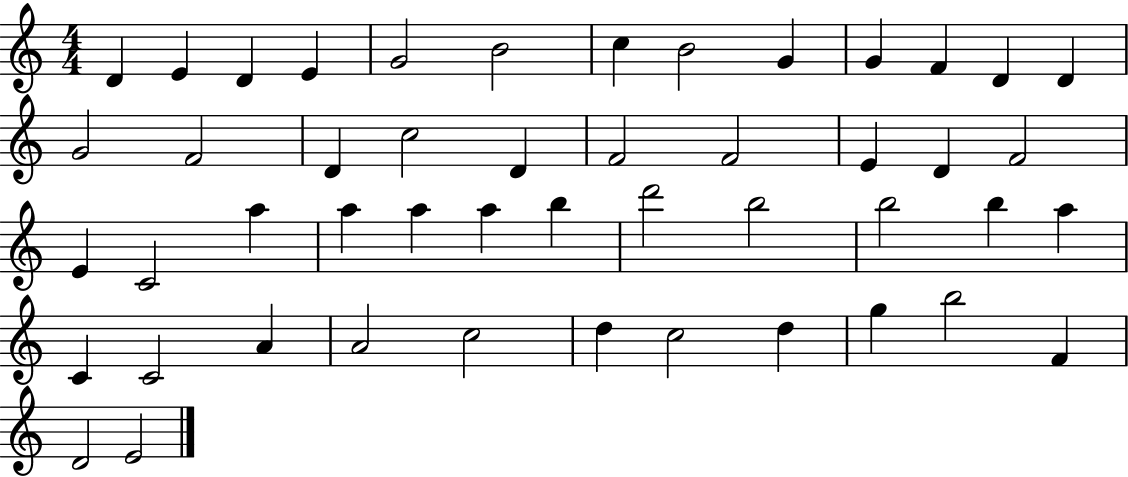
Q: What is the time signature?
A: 4/4